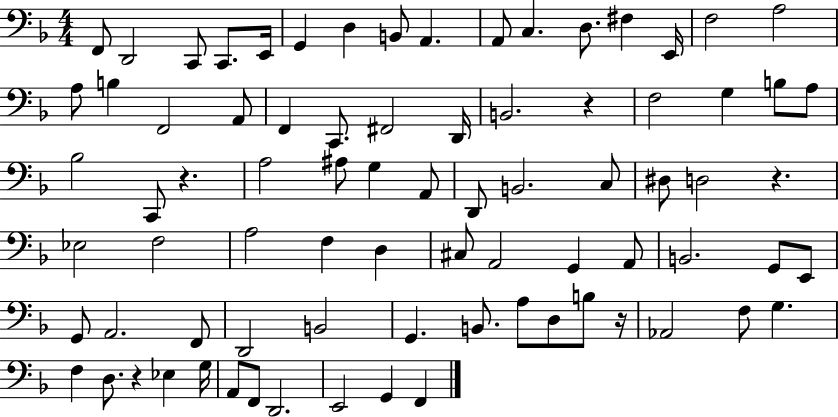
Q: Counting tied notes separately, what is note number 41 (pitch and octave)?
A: Eb3